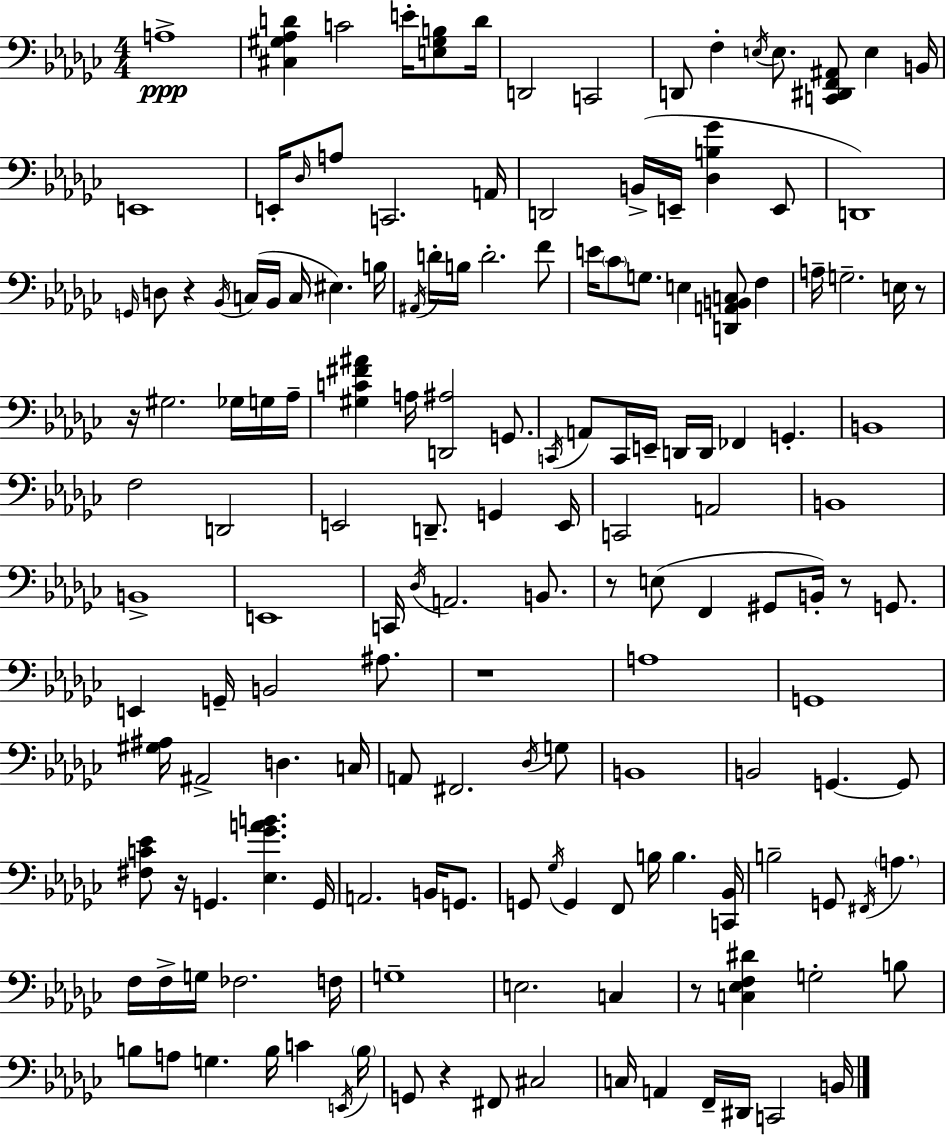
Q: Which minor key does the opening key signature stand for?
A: Eb minor